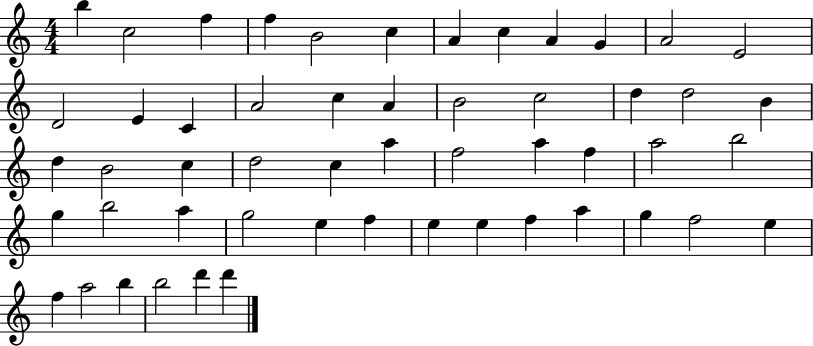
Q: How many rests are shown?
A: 0